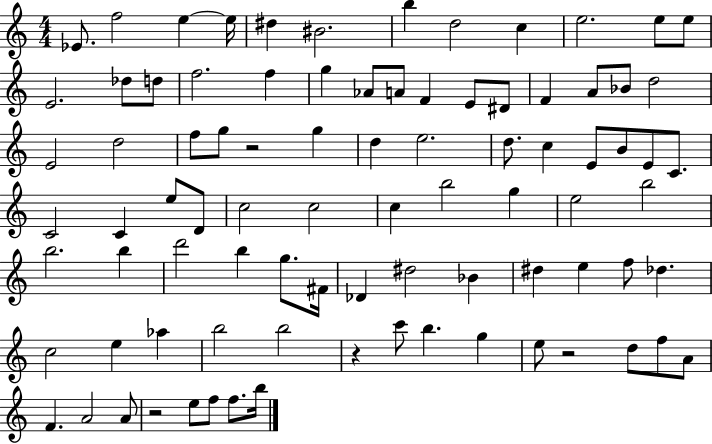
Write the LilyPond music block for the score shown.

{
  \clef treble
  \numericTimeSignature
  \time 4/4
  \key c \major
  ees'8. f''2 e''4~ e''16 | dis''4 bis'2. | b''4 d''2 c''4 | e''2. e''8 e''8 | \break e'2. des''8 d''8 | f''2. f''4 | g''4 aes'8 a'8 f'4 e'8 dis'8 | f'4 a'8 bes'8 d''2 | \break e'2 d''2 | f''8 g''8 r2 g''4 | d''4 e''2. | d''8. c''4 e'8 b'8 e'8 c'8. | \break c'2 c'4 e''8 d'8 | c''2 c''2 | c''4 b''2 g''4 | e''2 b''2 | \break b''2. b''4 | d'''2 b''4 g''8. fis'16 | des'4 dis''2 bes'4 | dis''4 e''4 f''8 des''4. | \break c''2 e''4 aes''4 | b''2 b''2 | r4 c'''8 b''4. g''4 | e''8 r2 d''8 f''8 a'8 | \break f'4. a'2 a'8 | r2 e''8 f''8 f''8. b''16 | \bar "|."
}